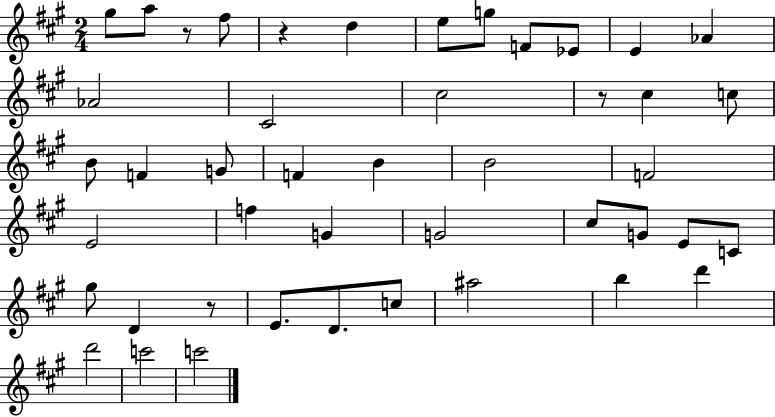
{
  \clef treble
  \numericTimeSignature
  \time 2/4
  \key a \major
  gis''8 a''8 r8 fis''8 | r4 d''4 | e''8 g''8 f'8 ees'8 | e'4 aes'4 | \break aes'2 | cis'2 | cis''2 | r8 cis''4 c''8 | \break b'8 f'4 g'8 | f'4 b'4 | b'2 | f'2 | \break e'2 | f''4 g'4 | g'2 | cis''8 g'8 e'8 c'8 | \break gis''8 d'4 r8 | e'8. d'8. c''8 | ais''2 | b''4 d'''4 | \break d'''2 | c'''2 | c'''2 | \bar "|."
}